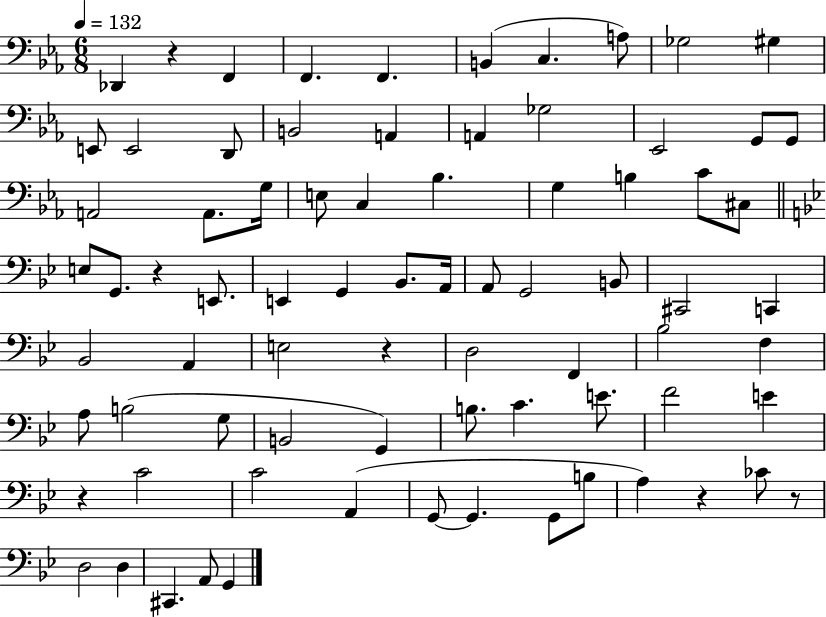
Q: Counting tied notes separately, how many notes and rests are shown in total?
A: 78